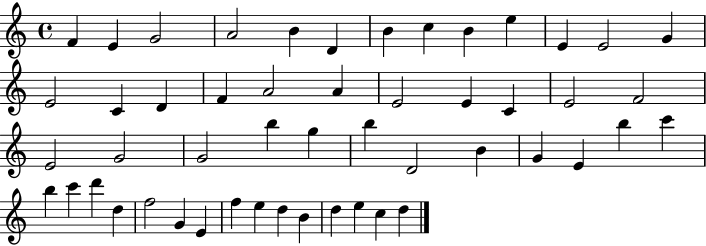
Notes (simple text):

F4/q E4/q G4/h A4/h B4/q D4/q B4/q C5/q B4/q E5/q E4/q E4/h G4/q E4/h C4/q D4/q F4/q A4/h A4/q E4/h E4/q C4/q E4/h F4/h E4/h G4/h G4/h B5/q G5/q B5/q D4/h B4/q G4/q E4/q B5/q C6/q B5/q C6/q D6/q D5/q F5/h G4/q E4/q F5/q E5/q D5/q B4/q D5/q E5/q C5/q D5/q